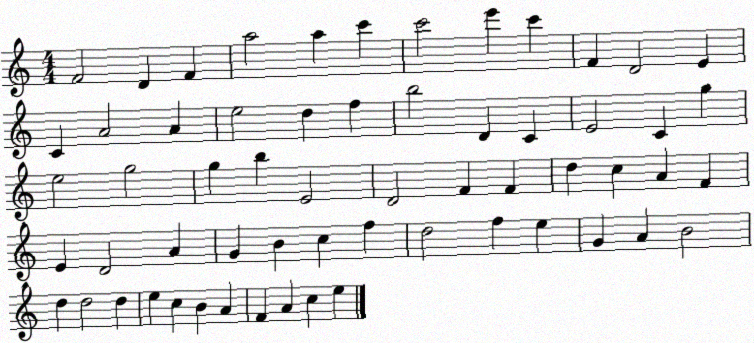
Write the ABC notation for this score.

X:1
T:
M:4/4
L:1/8
K:C
F4 D2 F2 | a4 a2 c'2 | c'4 e'2 c'2 | F2 D4 E2 |
C2 A4 A2 | e4 d2 f2 | b4 D2 C2 | E4 C2 g2 |
e4 g4 | g2 b2 E4 | D4 F2 F2 | d2 c2 A2 F2 |
E2 D4 A2 | G2 B2 c2 f2 | d4 f2 e2 | G2 A2 B4 |
d2 d4 d2 | e2 c2 B2 A2 | F2 A2 c2 e2 |]